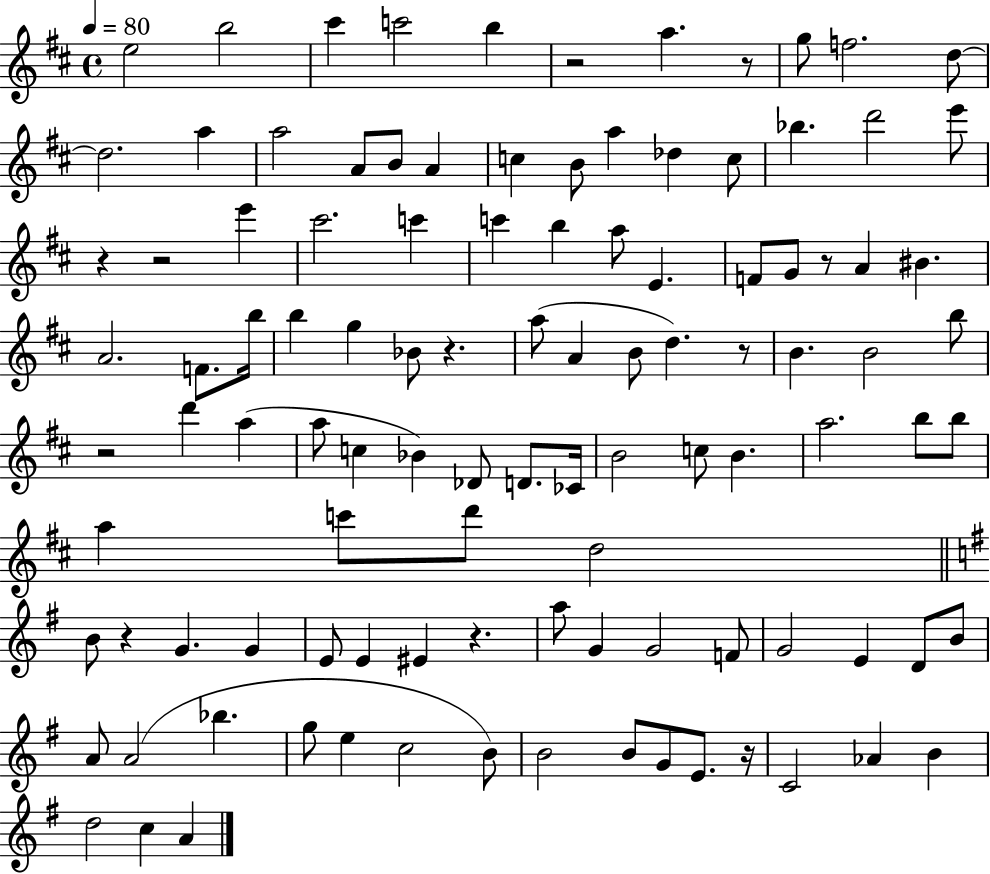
E5/h B5/h C#6/q C6/h B5/q R/h A5/q. R/e G5/e F5/h. D5/e D5/h. A5/q A5/h A4/e B4/e A4/q C5/q B4/e A5/q Db5/q C5/e Bb5/q. D6/h E6/e R/q R/h E6/q C#6/h. C6/q C6/q B5/q A5/e E4/q. F4/e G4/e R/e A4/q B#4/q. A4/h. F4/e. B5/s B5/q G5/q Bb4/e R/q. A5/e A4/q B4/e D5/q. R/e B4/q. B4/h B5/e R/h D6/q A5/q A5/e C5/q Bb4/q Db4/e D4/e. Cb4/s B4/h C5/e B4/q. A5/h. B5/e B5/e A5/q C6/e D6/e D5/h B4/e R/q G4/q. G4/q E4/e E4/q E#4/q R/q. A5/e G4/q G4/h F4/e G4/h E4/q D4/e B4/e A4/e A4/h Bb5/q. G5/e E5/q C5/h B4/e B4/h B4/e G4/e E4/e. R/s C4/h Ab4/q B4/q D5/h C5/q A4/q